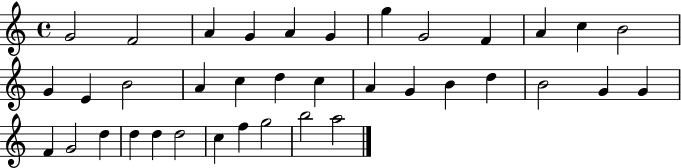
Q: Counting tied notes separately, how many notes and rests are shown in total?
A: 37